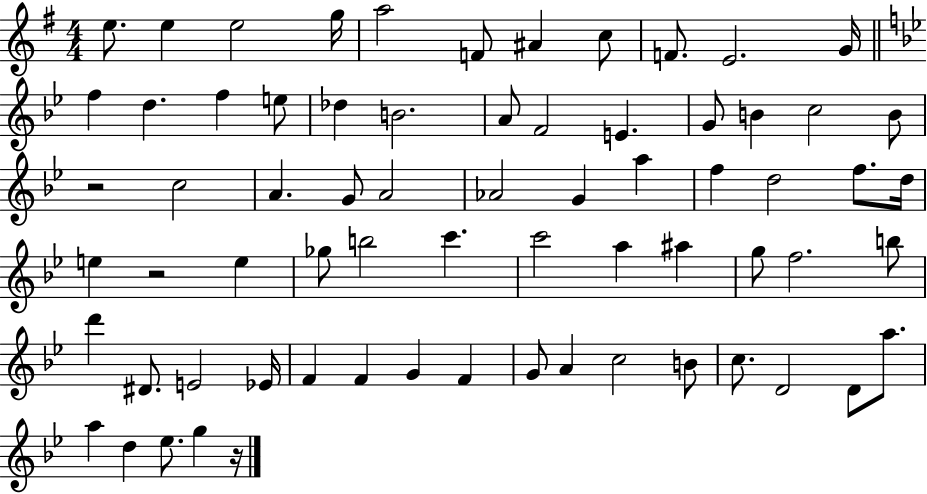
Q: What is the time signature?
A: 4/4